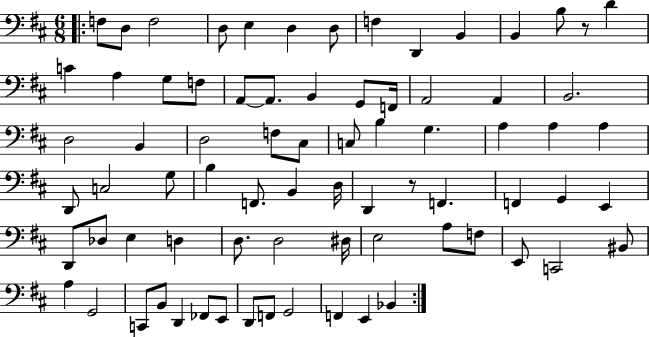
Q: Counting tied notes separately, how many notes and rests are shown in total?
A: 76